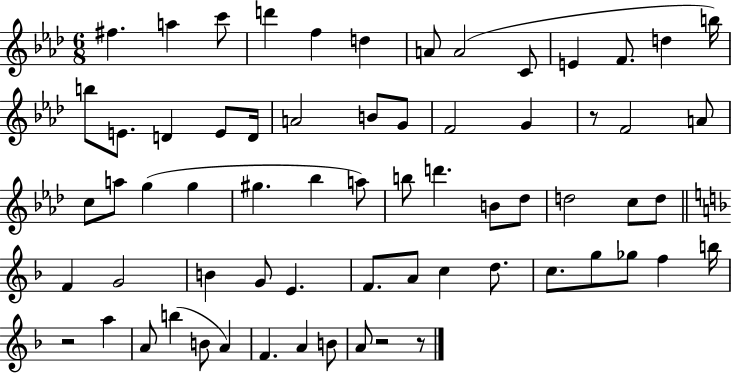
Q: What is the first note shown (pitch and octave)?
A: F#5